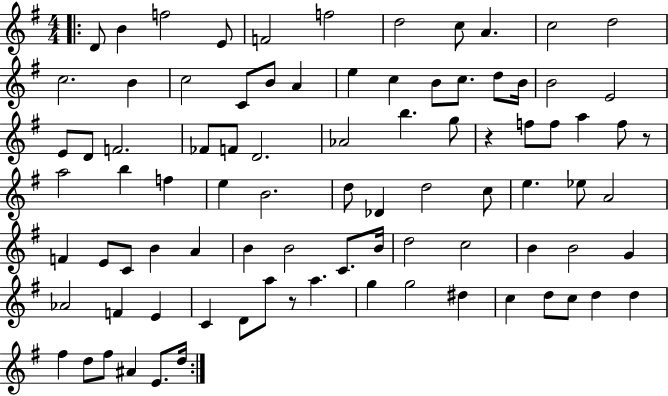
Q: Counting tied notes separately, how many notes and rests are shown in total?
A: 88